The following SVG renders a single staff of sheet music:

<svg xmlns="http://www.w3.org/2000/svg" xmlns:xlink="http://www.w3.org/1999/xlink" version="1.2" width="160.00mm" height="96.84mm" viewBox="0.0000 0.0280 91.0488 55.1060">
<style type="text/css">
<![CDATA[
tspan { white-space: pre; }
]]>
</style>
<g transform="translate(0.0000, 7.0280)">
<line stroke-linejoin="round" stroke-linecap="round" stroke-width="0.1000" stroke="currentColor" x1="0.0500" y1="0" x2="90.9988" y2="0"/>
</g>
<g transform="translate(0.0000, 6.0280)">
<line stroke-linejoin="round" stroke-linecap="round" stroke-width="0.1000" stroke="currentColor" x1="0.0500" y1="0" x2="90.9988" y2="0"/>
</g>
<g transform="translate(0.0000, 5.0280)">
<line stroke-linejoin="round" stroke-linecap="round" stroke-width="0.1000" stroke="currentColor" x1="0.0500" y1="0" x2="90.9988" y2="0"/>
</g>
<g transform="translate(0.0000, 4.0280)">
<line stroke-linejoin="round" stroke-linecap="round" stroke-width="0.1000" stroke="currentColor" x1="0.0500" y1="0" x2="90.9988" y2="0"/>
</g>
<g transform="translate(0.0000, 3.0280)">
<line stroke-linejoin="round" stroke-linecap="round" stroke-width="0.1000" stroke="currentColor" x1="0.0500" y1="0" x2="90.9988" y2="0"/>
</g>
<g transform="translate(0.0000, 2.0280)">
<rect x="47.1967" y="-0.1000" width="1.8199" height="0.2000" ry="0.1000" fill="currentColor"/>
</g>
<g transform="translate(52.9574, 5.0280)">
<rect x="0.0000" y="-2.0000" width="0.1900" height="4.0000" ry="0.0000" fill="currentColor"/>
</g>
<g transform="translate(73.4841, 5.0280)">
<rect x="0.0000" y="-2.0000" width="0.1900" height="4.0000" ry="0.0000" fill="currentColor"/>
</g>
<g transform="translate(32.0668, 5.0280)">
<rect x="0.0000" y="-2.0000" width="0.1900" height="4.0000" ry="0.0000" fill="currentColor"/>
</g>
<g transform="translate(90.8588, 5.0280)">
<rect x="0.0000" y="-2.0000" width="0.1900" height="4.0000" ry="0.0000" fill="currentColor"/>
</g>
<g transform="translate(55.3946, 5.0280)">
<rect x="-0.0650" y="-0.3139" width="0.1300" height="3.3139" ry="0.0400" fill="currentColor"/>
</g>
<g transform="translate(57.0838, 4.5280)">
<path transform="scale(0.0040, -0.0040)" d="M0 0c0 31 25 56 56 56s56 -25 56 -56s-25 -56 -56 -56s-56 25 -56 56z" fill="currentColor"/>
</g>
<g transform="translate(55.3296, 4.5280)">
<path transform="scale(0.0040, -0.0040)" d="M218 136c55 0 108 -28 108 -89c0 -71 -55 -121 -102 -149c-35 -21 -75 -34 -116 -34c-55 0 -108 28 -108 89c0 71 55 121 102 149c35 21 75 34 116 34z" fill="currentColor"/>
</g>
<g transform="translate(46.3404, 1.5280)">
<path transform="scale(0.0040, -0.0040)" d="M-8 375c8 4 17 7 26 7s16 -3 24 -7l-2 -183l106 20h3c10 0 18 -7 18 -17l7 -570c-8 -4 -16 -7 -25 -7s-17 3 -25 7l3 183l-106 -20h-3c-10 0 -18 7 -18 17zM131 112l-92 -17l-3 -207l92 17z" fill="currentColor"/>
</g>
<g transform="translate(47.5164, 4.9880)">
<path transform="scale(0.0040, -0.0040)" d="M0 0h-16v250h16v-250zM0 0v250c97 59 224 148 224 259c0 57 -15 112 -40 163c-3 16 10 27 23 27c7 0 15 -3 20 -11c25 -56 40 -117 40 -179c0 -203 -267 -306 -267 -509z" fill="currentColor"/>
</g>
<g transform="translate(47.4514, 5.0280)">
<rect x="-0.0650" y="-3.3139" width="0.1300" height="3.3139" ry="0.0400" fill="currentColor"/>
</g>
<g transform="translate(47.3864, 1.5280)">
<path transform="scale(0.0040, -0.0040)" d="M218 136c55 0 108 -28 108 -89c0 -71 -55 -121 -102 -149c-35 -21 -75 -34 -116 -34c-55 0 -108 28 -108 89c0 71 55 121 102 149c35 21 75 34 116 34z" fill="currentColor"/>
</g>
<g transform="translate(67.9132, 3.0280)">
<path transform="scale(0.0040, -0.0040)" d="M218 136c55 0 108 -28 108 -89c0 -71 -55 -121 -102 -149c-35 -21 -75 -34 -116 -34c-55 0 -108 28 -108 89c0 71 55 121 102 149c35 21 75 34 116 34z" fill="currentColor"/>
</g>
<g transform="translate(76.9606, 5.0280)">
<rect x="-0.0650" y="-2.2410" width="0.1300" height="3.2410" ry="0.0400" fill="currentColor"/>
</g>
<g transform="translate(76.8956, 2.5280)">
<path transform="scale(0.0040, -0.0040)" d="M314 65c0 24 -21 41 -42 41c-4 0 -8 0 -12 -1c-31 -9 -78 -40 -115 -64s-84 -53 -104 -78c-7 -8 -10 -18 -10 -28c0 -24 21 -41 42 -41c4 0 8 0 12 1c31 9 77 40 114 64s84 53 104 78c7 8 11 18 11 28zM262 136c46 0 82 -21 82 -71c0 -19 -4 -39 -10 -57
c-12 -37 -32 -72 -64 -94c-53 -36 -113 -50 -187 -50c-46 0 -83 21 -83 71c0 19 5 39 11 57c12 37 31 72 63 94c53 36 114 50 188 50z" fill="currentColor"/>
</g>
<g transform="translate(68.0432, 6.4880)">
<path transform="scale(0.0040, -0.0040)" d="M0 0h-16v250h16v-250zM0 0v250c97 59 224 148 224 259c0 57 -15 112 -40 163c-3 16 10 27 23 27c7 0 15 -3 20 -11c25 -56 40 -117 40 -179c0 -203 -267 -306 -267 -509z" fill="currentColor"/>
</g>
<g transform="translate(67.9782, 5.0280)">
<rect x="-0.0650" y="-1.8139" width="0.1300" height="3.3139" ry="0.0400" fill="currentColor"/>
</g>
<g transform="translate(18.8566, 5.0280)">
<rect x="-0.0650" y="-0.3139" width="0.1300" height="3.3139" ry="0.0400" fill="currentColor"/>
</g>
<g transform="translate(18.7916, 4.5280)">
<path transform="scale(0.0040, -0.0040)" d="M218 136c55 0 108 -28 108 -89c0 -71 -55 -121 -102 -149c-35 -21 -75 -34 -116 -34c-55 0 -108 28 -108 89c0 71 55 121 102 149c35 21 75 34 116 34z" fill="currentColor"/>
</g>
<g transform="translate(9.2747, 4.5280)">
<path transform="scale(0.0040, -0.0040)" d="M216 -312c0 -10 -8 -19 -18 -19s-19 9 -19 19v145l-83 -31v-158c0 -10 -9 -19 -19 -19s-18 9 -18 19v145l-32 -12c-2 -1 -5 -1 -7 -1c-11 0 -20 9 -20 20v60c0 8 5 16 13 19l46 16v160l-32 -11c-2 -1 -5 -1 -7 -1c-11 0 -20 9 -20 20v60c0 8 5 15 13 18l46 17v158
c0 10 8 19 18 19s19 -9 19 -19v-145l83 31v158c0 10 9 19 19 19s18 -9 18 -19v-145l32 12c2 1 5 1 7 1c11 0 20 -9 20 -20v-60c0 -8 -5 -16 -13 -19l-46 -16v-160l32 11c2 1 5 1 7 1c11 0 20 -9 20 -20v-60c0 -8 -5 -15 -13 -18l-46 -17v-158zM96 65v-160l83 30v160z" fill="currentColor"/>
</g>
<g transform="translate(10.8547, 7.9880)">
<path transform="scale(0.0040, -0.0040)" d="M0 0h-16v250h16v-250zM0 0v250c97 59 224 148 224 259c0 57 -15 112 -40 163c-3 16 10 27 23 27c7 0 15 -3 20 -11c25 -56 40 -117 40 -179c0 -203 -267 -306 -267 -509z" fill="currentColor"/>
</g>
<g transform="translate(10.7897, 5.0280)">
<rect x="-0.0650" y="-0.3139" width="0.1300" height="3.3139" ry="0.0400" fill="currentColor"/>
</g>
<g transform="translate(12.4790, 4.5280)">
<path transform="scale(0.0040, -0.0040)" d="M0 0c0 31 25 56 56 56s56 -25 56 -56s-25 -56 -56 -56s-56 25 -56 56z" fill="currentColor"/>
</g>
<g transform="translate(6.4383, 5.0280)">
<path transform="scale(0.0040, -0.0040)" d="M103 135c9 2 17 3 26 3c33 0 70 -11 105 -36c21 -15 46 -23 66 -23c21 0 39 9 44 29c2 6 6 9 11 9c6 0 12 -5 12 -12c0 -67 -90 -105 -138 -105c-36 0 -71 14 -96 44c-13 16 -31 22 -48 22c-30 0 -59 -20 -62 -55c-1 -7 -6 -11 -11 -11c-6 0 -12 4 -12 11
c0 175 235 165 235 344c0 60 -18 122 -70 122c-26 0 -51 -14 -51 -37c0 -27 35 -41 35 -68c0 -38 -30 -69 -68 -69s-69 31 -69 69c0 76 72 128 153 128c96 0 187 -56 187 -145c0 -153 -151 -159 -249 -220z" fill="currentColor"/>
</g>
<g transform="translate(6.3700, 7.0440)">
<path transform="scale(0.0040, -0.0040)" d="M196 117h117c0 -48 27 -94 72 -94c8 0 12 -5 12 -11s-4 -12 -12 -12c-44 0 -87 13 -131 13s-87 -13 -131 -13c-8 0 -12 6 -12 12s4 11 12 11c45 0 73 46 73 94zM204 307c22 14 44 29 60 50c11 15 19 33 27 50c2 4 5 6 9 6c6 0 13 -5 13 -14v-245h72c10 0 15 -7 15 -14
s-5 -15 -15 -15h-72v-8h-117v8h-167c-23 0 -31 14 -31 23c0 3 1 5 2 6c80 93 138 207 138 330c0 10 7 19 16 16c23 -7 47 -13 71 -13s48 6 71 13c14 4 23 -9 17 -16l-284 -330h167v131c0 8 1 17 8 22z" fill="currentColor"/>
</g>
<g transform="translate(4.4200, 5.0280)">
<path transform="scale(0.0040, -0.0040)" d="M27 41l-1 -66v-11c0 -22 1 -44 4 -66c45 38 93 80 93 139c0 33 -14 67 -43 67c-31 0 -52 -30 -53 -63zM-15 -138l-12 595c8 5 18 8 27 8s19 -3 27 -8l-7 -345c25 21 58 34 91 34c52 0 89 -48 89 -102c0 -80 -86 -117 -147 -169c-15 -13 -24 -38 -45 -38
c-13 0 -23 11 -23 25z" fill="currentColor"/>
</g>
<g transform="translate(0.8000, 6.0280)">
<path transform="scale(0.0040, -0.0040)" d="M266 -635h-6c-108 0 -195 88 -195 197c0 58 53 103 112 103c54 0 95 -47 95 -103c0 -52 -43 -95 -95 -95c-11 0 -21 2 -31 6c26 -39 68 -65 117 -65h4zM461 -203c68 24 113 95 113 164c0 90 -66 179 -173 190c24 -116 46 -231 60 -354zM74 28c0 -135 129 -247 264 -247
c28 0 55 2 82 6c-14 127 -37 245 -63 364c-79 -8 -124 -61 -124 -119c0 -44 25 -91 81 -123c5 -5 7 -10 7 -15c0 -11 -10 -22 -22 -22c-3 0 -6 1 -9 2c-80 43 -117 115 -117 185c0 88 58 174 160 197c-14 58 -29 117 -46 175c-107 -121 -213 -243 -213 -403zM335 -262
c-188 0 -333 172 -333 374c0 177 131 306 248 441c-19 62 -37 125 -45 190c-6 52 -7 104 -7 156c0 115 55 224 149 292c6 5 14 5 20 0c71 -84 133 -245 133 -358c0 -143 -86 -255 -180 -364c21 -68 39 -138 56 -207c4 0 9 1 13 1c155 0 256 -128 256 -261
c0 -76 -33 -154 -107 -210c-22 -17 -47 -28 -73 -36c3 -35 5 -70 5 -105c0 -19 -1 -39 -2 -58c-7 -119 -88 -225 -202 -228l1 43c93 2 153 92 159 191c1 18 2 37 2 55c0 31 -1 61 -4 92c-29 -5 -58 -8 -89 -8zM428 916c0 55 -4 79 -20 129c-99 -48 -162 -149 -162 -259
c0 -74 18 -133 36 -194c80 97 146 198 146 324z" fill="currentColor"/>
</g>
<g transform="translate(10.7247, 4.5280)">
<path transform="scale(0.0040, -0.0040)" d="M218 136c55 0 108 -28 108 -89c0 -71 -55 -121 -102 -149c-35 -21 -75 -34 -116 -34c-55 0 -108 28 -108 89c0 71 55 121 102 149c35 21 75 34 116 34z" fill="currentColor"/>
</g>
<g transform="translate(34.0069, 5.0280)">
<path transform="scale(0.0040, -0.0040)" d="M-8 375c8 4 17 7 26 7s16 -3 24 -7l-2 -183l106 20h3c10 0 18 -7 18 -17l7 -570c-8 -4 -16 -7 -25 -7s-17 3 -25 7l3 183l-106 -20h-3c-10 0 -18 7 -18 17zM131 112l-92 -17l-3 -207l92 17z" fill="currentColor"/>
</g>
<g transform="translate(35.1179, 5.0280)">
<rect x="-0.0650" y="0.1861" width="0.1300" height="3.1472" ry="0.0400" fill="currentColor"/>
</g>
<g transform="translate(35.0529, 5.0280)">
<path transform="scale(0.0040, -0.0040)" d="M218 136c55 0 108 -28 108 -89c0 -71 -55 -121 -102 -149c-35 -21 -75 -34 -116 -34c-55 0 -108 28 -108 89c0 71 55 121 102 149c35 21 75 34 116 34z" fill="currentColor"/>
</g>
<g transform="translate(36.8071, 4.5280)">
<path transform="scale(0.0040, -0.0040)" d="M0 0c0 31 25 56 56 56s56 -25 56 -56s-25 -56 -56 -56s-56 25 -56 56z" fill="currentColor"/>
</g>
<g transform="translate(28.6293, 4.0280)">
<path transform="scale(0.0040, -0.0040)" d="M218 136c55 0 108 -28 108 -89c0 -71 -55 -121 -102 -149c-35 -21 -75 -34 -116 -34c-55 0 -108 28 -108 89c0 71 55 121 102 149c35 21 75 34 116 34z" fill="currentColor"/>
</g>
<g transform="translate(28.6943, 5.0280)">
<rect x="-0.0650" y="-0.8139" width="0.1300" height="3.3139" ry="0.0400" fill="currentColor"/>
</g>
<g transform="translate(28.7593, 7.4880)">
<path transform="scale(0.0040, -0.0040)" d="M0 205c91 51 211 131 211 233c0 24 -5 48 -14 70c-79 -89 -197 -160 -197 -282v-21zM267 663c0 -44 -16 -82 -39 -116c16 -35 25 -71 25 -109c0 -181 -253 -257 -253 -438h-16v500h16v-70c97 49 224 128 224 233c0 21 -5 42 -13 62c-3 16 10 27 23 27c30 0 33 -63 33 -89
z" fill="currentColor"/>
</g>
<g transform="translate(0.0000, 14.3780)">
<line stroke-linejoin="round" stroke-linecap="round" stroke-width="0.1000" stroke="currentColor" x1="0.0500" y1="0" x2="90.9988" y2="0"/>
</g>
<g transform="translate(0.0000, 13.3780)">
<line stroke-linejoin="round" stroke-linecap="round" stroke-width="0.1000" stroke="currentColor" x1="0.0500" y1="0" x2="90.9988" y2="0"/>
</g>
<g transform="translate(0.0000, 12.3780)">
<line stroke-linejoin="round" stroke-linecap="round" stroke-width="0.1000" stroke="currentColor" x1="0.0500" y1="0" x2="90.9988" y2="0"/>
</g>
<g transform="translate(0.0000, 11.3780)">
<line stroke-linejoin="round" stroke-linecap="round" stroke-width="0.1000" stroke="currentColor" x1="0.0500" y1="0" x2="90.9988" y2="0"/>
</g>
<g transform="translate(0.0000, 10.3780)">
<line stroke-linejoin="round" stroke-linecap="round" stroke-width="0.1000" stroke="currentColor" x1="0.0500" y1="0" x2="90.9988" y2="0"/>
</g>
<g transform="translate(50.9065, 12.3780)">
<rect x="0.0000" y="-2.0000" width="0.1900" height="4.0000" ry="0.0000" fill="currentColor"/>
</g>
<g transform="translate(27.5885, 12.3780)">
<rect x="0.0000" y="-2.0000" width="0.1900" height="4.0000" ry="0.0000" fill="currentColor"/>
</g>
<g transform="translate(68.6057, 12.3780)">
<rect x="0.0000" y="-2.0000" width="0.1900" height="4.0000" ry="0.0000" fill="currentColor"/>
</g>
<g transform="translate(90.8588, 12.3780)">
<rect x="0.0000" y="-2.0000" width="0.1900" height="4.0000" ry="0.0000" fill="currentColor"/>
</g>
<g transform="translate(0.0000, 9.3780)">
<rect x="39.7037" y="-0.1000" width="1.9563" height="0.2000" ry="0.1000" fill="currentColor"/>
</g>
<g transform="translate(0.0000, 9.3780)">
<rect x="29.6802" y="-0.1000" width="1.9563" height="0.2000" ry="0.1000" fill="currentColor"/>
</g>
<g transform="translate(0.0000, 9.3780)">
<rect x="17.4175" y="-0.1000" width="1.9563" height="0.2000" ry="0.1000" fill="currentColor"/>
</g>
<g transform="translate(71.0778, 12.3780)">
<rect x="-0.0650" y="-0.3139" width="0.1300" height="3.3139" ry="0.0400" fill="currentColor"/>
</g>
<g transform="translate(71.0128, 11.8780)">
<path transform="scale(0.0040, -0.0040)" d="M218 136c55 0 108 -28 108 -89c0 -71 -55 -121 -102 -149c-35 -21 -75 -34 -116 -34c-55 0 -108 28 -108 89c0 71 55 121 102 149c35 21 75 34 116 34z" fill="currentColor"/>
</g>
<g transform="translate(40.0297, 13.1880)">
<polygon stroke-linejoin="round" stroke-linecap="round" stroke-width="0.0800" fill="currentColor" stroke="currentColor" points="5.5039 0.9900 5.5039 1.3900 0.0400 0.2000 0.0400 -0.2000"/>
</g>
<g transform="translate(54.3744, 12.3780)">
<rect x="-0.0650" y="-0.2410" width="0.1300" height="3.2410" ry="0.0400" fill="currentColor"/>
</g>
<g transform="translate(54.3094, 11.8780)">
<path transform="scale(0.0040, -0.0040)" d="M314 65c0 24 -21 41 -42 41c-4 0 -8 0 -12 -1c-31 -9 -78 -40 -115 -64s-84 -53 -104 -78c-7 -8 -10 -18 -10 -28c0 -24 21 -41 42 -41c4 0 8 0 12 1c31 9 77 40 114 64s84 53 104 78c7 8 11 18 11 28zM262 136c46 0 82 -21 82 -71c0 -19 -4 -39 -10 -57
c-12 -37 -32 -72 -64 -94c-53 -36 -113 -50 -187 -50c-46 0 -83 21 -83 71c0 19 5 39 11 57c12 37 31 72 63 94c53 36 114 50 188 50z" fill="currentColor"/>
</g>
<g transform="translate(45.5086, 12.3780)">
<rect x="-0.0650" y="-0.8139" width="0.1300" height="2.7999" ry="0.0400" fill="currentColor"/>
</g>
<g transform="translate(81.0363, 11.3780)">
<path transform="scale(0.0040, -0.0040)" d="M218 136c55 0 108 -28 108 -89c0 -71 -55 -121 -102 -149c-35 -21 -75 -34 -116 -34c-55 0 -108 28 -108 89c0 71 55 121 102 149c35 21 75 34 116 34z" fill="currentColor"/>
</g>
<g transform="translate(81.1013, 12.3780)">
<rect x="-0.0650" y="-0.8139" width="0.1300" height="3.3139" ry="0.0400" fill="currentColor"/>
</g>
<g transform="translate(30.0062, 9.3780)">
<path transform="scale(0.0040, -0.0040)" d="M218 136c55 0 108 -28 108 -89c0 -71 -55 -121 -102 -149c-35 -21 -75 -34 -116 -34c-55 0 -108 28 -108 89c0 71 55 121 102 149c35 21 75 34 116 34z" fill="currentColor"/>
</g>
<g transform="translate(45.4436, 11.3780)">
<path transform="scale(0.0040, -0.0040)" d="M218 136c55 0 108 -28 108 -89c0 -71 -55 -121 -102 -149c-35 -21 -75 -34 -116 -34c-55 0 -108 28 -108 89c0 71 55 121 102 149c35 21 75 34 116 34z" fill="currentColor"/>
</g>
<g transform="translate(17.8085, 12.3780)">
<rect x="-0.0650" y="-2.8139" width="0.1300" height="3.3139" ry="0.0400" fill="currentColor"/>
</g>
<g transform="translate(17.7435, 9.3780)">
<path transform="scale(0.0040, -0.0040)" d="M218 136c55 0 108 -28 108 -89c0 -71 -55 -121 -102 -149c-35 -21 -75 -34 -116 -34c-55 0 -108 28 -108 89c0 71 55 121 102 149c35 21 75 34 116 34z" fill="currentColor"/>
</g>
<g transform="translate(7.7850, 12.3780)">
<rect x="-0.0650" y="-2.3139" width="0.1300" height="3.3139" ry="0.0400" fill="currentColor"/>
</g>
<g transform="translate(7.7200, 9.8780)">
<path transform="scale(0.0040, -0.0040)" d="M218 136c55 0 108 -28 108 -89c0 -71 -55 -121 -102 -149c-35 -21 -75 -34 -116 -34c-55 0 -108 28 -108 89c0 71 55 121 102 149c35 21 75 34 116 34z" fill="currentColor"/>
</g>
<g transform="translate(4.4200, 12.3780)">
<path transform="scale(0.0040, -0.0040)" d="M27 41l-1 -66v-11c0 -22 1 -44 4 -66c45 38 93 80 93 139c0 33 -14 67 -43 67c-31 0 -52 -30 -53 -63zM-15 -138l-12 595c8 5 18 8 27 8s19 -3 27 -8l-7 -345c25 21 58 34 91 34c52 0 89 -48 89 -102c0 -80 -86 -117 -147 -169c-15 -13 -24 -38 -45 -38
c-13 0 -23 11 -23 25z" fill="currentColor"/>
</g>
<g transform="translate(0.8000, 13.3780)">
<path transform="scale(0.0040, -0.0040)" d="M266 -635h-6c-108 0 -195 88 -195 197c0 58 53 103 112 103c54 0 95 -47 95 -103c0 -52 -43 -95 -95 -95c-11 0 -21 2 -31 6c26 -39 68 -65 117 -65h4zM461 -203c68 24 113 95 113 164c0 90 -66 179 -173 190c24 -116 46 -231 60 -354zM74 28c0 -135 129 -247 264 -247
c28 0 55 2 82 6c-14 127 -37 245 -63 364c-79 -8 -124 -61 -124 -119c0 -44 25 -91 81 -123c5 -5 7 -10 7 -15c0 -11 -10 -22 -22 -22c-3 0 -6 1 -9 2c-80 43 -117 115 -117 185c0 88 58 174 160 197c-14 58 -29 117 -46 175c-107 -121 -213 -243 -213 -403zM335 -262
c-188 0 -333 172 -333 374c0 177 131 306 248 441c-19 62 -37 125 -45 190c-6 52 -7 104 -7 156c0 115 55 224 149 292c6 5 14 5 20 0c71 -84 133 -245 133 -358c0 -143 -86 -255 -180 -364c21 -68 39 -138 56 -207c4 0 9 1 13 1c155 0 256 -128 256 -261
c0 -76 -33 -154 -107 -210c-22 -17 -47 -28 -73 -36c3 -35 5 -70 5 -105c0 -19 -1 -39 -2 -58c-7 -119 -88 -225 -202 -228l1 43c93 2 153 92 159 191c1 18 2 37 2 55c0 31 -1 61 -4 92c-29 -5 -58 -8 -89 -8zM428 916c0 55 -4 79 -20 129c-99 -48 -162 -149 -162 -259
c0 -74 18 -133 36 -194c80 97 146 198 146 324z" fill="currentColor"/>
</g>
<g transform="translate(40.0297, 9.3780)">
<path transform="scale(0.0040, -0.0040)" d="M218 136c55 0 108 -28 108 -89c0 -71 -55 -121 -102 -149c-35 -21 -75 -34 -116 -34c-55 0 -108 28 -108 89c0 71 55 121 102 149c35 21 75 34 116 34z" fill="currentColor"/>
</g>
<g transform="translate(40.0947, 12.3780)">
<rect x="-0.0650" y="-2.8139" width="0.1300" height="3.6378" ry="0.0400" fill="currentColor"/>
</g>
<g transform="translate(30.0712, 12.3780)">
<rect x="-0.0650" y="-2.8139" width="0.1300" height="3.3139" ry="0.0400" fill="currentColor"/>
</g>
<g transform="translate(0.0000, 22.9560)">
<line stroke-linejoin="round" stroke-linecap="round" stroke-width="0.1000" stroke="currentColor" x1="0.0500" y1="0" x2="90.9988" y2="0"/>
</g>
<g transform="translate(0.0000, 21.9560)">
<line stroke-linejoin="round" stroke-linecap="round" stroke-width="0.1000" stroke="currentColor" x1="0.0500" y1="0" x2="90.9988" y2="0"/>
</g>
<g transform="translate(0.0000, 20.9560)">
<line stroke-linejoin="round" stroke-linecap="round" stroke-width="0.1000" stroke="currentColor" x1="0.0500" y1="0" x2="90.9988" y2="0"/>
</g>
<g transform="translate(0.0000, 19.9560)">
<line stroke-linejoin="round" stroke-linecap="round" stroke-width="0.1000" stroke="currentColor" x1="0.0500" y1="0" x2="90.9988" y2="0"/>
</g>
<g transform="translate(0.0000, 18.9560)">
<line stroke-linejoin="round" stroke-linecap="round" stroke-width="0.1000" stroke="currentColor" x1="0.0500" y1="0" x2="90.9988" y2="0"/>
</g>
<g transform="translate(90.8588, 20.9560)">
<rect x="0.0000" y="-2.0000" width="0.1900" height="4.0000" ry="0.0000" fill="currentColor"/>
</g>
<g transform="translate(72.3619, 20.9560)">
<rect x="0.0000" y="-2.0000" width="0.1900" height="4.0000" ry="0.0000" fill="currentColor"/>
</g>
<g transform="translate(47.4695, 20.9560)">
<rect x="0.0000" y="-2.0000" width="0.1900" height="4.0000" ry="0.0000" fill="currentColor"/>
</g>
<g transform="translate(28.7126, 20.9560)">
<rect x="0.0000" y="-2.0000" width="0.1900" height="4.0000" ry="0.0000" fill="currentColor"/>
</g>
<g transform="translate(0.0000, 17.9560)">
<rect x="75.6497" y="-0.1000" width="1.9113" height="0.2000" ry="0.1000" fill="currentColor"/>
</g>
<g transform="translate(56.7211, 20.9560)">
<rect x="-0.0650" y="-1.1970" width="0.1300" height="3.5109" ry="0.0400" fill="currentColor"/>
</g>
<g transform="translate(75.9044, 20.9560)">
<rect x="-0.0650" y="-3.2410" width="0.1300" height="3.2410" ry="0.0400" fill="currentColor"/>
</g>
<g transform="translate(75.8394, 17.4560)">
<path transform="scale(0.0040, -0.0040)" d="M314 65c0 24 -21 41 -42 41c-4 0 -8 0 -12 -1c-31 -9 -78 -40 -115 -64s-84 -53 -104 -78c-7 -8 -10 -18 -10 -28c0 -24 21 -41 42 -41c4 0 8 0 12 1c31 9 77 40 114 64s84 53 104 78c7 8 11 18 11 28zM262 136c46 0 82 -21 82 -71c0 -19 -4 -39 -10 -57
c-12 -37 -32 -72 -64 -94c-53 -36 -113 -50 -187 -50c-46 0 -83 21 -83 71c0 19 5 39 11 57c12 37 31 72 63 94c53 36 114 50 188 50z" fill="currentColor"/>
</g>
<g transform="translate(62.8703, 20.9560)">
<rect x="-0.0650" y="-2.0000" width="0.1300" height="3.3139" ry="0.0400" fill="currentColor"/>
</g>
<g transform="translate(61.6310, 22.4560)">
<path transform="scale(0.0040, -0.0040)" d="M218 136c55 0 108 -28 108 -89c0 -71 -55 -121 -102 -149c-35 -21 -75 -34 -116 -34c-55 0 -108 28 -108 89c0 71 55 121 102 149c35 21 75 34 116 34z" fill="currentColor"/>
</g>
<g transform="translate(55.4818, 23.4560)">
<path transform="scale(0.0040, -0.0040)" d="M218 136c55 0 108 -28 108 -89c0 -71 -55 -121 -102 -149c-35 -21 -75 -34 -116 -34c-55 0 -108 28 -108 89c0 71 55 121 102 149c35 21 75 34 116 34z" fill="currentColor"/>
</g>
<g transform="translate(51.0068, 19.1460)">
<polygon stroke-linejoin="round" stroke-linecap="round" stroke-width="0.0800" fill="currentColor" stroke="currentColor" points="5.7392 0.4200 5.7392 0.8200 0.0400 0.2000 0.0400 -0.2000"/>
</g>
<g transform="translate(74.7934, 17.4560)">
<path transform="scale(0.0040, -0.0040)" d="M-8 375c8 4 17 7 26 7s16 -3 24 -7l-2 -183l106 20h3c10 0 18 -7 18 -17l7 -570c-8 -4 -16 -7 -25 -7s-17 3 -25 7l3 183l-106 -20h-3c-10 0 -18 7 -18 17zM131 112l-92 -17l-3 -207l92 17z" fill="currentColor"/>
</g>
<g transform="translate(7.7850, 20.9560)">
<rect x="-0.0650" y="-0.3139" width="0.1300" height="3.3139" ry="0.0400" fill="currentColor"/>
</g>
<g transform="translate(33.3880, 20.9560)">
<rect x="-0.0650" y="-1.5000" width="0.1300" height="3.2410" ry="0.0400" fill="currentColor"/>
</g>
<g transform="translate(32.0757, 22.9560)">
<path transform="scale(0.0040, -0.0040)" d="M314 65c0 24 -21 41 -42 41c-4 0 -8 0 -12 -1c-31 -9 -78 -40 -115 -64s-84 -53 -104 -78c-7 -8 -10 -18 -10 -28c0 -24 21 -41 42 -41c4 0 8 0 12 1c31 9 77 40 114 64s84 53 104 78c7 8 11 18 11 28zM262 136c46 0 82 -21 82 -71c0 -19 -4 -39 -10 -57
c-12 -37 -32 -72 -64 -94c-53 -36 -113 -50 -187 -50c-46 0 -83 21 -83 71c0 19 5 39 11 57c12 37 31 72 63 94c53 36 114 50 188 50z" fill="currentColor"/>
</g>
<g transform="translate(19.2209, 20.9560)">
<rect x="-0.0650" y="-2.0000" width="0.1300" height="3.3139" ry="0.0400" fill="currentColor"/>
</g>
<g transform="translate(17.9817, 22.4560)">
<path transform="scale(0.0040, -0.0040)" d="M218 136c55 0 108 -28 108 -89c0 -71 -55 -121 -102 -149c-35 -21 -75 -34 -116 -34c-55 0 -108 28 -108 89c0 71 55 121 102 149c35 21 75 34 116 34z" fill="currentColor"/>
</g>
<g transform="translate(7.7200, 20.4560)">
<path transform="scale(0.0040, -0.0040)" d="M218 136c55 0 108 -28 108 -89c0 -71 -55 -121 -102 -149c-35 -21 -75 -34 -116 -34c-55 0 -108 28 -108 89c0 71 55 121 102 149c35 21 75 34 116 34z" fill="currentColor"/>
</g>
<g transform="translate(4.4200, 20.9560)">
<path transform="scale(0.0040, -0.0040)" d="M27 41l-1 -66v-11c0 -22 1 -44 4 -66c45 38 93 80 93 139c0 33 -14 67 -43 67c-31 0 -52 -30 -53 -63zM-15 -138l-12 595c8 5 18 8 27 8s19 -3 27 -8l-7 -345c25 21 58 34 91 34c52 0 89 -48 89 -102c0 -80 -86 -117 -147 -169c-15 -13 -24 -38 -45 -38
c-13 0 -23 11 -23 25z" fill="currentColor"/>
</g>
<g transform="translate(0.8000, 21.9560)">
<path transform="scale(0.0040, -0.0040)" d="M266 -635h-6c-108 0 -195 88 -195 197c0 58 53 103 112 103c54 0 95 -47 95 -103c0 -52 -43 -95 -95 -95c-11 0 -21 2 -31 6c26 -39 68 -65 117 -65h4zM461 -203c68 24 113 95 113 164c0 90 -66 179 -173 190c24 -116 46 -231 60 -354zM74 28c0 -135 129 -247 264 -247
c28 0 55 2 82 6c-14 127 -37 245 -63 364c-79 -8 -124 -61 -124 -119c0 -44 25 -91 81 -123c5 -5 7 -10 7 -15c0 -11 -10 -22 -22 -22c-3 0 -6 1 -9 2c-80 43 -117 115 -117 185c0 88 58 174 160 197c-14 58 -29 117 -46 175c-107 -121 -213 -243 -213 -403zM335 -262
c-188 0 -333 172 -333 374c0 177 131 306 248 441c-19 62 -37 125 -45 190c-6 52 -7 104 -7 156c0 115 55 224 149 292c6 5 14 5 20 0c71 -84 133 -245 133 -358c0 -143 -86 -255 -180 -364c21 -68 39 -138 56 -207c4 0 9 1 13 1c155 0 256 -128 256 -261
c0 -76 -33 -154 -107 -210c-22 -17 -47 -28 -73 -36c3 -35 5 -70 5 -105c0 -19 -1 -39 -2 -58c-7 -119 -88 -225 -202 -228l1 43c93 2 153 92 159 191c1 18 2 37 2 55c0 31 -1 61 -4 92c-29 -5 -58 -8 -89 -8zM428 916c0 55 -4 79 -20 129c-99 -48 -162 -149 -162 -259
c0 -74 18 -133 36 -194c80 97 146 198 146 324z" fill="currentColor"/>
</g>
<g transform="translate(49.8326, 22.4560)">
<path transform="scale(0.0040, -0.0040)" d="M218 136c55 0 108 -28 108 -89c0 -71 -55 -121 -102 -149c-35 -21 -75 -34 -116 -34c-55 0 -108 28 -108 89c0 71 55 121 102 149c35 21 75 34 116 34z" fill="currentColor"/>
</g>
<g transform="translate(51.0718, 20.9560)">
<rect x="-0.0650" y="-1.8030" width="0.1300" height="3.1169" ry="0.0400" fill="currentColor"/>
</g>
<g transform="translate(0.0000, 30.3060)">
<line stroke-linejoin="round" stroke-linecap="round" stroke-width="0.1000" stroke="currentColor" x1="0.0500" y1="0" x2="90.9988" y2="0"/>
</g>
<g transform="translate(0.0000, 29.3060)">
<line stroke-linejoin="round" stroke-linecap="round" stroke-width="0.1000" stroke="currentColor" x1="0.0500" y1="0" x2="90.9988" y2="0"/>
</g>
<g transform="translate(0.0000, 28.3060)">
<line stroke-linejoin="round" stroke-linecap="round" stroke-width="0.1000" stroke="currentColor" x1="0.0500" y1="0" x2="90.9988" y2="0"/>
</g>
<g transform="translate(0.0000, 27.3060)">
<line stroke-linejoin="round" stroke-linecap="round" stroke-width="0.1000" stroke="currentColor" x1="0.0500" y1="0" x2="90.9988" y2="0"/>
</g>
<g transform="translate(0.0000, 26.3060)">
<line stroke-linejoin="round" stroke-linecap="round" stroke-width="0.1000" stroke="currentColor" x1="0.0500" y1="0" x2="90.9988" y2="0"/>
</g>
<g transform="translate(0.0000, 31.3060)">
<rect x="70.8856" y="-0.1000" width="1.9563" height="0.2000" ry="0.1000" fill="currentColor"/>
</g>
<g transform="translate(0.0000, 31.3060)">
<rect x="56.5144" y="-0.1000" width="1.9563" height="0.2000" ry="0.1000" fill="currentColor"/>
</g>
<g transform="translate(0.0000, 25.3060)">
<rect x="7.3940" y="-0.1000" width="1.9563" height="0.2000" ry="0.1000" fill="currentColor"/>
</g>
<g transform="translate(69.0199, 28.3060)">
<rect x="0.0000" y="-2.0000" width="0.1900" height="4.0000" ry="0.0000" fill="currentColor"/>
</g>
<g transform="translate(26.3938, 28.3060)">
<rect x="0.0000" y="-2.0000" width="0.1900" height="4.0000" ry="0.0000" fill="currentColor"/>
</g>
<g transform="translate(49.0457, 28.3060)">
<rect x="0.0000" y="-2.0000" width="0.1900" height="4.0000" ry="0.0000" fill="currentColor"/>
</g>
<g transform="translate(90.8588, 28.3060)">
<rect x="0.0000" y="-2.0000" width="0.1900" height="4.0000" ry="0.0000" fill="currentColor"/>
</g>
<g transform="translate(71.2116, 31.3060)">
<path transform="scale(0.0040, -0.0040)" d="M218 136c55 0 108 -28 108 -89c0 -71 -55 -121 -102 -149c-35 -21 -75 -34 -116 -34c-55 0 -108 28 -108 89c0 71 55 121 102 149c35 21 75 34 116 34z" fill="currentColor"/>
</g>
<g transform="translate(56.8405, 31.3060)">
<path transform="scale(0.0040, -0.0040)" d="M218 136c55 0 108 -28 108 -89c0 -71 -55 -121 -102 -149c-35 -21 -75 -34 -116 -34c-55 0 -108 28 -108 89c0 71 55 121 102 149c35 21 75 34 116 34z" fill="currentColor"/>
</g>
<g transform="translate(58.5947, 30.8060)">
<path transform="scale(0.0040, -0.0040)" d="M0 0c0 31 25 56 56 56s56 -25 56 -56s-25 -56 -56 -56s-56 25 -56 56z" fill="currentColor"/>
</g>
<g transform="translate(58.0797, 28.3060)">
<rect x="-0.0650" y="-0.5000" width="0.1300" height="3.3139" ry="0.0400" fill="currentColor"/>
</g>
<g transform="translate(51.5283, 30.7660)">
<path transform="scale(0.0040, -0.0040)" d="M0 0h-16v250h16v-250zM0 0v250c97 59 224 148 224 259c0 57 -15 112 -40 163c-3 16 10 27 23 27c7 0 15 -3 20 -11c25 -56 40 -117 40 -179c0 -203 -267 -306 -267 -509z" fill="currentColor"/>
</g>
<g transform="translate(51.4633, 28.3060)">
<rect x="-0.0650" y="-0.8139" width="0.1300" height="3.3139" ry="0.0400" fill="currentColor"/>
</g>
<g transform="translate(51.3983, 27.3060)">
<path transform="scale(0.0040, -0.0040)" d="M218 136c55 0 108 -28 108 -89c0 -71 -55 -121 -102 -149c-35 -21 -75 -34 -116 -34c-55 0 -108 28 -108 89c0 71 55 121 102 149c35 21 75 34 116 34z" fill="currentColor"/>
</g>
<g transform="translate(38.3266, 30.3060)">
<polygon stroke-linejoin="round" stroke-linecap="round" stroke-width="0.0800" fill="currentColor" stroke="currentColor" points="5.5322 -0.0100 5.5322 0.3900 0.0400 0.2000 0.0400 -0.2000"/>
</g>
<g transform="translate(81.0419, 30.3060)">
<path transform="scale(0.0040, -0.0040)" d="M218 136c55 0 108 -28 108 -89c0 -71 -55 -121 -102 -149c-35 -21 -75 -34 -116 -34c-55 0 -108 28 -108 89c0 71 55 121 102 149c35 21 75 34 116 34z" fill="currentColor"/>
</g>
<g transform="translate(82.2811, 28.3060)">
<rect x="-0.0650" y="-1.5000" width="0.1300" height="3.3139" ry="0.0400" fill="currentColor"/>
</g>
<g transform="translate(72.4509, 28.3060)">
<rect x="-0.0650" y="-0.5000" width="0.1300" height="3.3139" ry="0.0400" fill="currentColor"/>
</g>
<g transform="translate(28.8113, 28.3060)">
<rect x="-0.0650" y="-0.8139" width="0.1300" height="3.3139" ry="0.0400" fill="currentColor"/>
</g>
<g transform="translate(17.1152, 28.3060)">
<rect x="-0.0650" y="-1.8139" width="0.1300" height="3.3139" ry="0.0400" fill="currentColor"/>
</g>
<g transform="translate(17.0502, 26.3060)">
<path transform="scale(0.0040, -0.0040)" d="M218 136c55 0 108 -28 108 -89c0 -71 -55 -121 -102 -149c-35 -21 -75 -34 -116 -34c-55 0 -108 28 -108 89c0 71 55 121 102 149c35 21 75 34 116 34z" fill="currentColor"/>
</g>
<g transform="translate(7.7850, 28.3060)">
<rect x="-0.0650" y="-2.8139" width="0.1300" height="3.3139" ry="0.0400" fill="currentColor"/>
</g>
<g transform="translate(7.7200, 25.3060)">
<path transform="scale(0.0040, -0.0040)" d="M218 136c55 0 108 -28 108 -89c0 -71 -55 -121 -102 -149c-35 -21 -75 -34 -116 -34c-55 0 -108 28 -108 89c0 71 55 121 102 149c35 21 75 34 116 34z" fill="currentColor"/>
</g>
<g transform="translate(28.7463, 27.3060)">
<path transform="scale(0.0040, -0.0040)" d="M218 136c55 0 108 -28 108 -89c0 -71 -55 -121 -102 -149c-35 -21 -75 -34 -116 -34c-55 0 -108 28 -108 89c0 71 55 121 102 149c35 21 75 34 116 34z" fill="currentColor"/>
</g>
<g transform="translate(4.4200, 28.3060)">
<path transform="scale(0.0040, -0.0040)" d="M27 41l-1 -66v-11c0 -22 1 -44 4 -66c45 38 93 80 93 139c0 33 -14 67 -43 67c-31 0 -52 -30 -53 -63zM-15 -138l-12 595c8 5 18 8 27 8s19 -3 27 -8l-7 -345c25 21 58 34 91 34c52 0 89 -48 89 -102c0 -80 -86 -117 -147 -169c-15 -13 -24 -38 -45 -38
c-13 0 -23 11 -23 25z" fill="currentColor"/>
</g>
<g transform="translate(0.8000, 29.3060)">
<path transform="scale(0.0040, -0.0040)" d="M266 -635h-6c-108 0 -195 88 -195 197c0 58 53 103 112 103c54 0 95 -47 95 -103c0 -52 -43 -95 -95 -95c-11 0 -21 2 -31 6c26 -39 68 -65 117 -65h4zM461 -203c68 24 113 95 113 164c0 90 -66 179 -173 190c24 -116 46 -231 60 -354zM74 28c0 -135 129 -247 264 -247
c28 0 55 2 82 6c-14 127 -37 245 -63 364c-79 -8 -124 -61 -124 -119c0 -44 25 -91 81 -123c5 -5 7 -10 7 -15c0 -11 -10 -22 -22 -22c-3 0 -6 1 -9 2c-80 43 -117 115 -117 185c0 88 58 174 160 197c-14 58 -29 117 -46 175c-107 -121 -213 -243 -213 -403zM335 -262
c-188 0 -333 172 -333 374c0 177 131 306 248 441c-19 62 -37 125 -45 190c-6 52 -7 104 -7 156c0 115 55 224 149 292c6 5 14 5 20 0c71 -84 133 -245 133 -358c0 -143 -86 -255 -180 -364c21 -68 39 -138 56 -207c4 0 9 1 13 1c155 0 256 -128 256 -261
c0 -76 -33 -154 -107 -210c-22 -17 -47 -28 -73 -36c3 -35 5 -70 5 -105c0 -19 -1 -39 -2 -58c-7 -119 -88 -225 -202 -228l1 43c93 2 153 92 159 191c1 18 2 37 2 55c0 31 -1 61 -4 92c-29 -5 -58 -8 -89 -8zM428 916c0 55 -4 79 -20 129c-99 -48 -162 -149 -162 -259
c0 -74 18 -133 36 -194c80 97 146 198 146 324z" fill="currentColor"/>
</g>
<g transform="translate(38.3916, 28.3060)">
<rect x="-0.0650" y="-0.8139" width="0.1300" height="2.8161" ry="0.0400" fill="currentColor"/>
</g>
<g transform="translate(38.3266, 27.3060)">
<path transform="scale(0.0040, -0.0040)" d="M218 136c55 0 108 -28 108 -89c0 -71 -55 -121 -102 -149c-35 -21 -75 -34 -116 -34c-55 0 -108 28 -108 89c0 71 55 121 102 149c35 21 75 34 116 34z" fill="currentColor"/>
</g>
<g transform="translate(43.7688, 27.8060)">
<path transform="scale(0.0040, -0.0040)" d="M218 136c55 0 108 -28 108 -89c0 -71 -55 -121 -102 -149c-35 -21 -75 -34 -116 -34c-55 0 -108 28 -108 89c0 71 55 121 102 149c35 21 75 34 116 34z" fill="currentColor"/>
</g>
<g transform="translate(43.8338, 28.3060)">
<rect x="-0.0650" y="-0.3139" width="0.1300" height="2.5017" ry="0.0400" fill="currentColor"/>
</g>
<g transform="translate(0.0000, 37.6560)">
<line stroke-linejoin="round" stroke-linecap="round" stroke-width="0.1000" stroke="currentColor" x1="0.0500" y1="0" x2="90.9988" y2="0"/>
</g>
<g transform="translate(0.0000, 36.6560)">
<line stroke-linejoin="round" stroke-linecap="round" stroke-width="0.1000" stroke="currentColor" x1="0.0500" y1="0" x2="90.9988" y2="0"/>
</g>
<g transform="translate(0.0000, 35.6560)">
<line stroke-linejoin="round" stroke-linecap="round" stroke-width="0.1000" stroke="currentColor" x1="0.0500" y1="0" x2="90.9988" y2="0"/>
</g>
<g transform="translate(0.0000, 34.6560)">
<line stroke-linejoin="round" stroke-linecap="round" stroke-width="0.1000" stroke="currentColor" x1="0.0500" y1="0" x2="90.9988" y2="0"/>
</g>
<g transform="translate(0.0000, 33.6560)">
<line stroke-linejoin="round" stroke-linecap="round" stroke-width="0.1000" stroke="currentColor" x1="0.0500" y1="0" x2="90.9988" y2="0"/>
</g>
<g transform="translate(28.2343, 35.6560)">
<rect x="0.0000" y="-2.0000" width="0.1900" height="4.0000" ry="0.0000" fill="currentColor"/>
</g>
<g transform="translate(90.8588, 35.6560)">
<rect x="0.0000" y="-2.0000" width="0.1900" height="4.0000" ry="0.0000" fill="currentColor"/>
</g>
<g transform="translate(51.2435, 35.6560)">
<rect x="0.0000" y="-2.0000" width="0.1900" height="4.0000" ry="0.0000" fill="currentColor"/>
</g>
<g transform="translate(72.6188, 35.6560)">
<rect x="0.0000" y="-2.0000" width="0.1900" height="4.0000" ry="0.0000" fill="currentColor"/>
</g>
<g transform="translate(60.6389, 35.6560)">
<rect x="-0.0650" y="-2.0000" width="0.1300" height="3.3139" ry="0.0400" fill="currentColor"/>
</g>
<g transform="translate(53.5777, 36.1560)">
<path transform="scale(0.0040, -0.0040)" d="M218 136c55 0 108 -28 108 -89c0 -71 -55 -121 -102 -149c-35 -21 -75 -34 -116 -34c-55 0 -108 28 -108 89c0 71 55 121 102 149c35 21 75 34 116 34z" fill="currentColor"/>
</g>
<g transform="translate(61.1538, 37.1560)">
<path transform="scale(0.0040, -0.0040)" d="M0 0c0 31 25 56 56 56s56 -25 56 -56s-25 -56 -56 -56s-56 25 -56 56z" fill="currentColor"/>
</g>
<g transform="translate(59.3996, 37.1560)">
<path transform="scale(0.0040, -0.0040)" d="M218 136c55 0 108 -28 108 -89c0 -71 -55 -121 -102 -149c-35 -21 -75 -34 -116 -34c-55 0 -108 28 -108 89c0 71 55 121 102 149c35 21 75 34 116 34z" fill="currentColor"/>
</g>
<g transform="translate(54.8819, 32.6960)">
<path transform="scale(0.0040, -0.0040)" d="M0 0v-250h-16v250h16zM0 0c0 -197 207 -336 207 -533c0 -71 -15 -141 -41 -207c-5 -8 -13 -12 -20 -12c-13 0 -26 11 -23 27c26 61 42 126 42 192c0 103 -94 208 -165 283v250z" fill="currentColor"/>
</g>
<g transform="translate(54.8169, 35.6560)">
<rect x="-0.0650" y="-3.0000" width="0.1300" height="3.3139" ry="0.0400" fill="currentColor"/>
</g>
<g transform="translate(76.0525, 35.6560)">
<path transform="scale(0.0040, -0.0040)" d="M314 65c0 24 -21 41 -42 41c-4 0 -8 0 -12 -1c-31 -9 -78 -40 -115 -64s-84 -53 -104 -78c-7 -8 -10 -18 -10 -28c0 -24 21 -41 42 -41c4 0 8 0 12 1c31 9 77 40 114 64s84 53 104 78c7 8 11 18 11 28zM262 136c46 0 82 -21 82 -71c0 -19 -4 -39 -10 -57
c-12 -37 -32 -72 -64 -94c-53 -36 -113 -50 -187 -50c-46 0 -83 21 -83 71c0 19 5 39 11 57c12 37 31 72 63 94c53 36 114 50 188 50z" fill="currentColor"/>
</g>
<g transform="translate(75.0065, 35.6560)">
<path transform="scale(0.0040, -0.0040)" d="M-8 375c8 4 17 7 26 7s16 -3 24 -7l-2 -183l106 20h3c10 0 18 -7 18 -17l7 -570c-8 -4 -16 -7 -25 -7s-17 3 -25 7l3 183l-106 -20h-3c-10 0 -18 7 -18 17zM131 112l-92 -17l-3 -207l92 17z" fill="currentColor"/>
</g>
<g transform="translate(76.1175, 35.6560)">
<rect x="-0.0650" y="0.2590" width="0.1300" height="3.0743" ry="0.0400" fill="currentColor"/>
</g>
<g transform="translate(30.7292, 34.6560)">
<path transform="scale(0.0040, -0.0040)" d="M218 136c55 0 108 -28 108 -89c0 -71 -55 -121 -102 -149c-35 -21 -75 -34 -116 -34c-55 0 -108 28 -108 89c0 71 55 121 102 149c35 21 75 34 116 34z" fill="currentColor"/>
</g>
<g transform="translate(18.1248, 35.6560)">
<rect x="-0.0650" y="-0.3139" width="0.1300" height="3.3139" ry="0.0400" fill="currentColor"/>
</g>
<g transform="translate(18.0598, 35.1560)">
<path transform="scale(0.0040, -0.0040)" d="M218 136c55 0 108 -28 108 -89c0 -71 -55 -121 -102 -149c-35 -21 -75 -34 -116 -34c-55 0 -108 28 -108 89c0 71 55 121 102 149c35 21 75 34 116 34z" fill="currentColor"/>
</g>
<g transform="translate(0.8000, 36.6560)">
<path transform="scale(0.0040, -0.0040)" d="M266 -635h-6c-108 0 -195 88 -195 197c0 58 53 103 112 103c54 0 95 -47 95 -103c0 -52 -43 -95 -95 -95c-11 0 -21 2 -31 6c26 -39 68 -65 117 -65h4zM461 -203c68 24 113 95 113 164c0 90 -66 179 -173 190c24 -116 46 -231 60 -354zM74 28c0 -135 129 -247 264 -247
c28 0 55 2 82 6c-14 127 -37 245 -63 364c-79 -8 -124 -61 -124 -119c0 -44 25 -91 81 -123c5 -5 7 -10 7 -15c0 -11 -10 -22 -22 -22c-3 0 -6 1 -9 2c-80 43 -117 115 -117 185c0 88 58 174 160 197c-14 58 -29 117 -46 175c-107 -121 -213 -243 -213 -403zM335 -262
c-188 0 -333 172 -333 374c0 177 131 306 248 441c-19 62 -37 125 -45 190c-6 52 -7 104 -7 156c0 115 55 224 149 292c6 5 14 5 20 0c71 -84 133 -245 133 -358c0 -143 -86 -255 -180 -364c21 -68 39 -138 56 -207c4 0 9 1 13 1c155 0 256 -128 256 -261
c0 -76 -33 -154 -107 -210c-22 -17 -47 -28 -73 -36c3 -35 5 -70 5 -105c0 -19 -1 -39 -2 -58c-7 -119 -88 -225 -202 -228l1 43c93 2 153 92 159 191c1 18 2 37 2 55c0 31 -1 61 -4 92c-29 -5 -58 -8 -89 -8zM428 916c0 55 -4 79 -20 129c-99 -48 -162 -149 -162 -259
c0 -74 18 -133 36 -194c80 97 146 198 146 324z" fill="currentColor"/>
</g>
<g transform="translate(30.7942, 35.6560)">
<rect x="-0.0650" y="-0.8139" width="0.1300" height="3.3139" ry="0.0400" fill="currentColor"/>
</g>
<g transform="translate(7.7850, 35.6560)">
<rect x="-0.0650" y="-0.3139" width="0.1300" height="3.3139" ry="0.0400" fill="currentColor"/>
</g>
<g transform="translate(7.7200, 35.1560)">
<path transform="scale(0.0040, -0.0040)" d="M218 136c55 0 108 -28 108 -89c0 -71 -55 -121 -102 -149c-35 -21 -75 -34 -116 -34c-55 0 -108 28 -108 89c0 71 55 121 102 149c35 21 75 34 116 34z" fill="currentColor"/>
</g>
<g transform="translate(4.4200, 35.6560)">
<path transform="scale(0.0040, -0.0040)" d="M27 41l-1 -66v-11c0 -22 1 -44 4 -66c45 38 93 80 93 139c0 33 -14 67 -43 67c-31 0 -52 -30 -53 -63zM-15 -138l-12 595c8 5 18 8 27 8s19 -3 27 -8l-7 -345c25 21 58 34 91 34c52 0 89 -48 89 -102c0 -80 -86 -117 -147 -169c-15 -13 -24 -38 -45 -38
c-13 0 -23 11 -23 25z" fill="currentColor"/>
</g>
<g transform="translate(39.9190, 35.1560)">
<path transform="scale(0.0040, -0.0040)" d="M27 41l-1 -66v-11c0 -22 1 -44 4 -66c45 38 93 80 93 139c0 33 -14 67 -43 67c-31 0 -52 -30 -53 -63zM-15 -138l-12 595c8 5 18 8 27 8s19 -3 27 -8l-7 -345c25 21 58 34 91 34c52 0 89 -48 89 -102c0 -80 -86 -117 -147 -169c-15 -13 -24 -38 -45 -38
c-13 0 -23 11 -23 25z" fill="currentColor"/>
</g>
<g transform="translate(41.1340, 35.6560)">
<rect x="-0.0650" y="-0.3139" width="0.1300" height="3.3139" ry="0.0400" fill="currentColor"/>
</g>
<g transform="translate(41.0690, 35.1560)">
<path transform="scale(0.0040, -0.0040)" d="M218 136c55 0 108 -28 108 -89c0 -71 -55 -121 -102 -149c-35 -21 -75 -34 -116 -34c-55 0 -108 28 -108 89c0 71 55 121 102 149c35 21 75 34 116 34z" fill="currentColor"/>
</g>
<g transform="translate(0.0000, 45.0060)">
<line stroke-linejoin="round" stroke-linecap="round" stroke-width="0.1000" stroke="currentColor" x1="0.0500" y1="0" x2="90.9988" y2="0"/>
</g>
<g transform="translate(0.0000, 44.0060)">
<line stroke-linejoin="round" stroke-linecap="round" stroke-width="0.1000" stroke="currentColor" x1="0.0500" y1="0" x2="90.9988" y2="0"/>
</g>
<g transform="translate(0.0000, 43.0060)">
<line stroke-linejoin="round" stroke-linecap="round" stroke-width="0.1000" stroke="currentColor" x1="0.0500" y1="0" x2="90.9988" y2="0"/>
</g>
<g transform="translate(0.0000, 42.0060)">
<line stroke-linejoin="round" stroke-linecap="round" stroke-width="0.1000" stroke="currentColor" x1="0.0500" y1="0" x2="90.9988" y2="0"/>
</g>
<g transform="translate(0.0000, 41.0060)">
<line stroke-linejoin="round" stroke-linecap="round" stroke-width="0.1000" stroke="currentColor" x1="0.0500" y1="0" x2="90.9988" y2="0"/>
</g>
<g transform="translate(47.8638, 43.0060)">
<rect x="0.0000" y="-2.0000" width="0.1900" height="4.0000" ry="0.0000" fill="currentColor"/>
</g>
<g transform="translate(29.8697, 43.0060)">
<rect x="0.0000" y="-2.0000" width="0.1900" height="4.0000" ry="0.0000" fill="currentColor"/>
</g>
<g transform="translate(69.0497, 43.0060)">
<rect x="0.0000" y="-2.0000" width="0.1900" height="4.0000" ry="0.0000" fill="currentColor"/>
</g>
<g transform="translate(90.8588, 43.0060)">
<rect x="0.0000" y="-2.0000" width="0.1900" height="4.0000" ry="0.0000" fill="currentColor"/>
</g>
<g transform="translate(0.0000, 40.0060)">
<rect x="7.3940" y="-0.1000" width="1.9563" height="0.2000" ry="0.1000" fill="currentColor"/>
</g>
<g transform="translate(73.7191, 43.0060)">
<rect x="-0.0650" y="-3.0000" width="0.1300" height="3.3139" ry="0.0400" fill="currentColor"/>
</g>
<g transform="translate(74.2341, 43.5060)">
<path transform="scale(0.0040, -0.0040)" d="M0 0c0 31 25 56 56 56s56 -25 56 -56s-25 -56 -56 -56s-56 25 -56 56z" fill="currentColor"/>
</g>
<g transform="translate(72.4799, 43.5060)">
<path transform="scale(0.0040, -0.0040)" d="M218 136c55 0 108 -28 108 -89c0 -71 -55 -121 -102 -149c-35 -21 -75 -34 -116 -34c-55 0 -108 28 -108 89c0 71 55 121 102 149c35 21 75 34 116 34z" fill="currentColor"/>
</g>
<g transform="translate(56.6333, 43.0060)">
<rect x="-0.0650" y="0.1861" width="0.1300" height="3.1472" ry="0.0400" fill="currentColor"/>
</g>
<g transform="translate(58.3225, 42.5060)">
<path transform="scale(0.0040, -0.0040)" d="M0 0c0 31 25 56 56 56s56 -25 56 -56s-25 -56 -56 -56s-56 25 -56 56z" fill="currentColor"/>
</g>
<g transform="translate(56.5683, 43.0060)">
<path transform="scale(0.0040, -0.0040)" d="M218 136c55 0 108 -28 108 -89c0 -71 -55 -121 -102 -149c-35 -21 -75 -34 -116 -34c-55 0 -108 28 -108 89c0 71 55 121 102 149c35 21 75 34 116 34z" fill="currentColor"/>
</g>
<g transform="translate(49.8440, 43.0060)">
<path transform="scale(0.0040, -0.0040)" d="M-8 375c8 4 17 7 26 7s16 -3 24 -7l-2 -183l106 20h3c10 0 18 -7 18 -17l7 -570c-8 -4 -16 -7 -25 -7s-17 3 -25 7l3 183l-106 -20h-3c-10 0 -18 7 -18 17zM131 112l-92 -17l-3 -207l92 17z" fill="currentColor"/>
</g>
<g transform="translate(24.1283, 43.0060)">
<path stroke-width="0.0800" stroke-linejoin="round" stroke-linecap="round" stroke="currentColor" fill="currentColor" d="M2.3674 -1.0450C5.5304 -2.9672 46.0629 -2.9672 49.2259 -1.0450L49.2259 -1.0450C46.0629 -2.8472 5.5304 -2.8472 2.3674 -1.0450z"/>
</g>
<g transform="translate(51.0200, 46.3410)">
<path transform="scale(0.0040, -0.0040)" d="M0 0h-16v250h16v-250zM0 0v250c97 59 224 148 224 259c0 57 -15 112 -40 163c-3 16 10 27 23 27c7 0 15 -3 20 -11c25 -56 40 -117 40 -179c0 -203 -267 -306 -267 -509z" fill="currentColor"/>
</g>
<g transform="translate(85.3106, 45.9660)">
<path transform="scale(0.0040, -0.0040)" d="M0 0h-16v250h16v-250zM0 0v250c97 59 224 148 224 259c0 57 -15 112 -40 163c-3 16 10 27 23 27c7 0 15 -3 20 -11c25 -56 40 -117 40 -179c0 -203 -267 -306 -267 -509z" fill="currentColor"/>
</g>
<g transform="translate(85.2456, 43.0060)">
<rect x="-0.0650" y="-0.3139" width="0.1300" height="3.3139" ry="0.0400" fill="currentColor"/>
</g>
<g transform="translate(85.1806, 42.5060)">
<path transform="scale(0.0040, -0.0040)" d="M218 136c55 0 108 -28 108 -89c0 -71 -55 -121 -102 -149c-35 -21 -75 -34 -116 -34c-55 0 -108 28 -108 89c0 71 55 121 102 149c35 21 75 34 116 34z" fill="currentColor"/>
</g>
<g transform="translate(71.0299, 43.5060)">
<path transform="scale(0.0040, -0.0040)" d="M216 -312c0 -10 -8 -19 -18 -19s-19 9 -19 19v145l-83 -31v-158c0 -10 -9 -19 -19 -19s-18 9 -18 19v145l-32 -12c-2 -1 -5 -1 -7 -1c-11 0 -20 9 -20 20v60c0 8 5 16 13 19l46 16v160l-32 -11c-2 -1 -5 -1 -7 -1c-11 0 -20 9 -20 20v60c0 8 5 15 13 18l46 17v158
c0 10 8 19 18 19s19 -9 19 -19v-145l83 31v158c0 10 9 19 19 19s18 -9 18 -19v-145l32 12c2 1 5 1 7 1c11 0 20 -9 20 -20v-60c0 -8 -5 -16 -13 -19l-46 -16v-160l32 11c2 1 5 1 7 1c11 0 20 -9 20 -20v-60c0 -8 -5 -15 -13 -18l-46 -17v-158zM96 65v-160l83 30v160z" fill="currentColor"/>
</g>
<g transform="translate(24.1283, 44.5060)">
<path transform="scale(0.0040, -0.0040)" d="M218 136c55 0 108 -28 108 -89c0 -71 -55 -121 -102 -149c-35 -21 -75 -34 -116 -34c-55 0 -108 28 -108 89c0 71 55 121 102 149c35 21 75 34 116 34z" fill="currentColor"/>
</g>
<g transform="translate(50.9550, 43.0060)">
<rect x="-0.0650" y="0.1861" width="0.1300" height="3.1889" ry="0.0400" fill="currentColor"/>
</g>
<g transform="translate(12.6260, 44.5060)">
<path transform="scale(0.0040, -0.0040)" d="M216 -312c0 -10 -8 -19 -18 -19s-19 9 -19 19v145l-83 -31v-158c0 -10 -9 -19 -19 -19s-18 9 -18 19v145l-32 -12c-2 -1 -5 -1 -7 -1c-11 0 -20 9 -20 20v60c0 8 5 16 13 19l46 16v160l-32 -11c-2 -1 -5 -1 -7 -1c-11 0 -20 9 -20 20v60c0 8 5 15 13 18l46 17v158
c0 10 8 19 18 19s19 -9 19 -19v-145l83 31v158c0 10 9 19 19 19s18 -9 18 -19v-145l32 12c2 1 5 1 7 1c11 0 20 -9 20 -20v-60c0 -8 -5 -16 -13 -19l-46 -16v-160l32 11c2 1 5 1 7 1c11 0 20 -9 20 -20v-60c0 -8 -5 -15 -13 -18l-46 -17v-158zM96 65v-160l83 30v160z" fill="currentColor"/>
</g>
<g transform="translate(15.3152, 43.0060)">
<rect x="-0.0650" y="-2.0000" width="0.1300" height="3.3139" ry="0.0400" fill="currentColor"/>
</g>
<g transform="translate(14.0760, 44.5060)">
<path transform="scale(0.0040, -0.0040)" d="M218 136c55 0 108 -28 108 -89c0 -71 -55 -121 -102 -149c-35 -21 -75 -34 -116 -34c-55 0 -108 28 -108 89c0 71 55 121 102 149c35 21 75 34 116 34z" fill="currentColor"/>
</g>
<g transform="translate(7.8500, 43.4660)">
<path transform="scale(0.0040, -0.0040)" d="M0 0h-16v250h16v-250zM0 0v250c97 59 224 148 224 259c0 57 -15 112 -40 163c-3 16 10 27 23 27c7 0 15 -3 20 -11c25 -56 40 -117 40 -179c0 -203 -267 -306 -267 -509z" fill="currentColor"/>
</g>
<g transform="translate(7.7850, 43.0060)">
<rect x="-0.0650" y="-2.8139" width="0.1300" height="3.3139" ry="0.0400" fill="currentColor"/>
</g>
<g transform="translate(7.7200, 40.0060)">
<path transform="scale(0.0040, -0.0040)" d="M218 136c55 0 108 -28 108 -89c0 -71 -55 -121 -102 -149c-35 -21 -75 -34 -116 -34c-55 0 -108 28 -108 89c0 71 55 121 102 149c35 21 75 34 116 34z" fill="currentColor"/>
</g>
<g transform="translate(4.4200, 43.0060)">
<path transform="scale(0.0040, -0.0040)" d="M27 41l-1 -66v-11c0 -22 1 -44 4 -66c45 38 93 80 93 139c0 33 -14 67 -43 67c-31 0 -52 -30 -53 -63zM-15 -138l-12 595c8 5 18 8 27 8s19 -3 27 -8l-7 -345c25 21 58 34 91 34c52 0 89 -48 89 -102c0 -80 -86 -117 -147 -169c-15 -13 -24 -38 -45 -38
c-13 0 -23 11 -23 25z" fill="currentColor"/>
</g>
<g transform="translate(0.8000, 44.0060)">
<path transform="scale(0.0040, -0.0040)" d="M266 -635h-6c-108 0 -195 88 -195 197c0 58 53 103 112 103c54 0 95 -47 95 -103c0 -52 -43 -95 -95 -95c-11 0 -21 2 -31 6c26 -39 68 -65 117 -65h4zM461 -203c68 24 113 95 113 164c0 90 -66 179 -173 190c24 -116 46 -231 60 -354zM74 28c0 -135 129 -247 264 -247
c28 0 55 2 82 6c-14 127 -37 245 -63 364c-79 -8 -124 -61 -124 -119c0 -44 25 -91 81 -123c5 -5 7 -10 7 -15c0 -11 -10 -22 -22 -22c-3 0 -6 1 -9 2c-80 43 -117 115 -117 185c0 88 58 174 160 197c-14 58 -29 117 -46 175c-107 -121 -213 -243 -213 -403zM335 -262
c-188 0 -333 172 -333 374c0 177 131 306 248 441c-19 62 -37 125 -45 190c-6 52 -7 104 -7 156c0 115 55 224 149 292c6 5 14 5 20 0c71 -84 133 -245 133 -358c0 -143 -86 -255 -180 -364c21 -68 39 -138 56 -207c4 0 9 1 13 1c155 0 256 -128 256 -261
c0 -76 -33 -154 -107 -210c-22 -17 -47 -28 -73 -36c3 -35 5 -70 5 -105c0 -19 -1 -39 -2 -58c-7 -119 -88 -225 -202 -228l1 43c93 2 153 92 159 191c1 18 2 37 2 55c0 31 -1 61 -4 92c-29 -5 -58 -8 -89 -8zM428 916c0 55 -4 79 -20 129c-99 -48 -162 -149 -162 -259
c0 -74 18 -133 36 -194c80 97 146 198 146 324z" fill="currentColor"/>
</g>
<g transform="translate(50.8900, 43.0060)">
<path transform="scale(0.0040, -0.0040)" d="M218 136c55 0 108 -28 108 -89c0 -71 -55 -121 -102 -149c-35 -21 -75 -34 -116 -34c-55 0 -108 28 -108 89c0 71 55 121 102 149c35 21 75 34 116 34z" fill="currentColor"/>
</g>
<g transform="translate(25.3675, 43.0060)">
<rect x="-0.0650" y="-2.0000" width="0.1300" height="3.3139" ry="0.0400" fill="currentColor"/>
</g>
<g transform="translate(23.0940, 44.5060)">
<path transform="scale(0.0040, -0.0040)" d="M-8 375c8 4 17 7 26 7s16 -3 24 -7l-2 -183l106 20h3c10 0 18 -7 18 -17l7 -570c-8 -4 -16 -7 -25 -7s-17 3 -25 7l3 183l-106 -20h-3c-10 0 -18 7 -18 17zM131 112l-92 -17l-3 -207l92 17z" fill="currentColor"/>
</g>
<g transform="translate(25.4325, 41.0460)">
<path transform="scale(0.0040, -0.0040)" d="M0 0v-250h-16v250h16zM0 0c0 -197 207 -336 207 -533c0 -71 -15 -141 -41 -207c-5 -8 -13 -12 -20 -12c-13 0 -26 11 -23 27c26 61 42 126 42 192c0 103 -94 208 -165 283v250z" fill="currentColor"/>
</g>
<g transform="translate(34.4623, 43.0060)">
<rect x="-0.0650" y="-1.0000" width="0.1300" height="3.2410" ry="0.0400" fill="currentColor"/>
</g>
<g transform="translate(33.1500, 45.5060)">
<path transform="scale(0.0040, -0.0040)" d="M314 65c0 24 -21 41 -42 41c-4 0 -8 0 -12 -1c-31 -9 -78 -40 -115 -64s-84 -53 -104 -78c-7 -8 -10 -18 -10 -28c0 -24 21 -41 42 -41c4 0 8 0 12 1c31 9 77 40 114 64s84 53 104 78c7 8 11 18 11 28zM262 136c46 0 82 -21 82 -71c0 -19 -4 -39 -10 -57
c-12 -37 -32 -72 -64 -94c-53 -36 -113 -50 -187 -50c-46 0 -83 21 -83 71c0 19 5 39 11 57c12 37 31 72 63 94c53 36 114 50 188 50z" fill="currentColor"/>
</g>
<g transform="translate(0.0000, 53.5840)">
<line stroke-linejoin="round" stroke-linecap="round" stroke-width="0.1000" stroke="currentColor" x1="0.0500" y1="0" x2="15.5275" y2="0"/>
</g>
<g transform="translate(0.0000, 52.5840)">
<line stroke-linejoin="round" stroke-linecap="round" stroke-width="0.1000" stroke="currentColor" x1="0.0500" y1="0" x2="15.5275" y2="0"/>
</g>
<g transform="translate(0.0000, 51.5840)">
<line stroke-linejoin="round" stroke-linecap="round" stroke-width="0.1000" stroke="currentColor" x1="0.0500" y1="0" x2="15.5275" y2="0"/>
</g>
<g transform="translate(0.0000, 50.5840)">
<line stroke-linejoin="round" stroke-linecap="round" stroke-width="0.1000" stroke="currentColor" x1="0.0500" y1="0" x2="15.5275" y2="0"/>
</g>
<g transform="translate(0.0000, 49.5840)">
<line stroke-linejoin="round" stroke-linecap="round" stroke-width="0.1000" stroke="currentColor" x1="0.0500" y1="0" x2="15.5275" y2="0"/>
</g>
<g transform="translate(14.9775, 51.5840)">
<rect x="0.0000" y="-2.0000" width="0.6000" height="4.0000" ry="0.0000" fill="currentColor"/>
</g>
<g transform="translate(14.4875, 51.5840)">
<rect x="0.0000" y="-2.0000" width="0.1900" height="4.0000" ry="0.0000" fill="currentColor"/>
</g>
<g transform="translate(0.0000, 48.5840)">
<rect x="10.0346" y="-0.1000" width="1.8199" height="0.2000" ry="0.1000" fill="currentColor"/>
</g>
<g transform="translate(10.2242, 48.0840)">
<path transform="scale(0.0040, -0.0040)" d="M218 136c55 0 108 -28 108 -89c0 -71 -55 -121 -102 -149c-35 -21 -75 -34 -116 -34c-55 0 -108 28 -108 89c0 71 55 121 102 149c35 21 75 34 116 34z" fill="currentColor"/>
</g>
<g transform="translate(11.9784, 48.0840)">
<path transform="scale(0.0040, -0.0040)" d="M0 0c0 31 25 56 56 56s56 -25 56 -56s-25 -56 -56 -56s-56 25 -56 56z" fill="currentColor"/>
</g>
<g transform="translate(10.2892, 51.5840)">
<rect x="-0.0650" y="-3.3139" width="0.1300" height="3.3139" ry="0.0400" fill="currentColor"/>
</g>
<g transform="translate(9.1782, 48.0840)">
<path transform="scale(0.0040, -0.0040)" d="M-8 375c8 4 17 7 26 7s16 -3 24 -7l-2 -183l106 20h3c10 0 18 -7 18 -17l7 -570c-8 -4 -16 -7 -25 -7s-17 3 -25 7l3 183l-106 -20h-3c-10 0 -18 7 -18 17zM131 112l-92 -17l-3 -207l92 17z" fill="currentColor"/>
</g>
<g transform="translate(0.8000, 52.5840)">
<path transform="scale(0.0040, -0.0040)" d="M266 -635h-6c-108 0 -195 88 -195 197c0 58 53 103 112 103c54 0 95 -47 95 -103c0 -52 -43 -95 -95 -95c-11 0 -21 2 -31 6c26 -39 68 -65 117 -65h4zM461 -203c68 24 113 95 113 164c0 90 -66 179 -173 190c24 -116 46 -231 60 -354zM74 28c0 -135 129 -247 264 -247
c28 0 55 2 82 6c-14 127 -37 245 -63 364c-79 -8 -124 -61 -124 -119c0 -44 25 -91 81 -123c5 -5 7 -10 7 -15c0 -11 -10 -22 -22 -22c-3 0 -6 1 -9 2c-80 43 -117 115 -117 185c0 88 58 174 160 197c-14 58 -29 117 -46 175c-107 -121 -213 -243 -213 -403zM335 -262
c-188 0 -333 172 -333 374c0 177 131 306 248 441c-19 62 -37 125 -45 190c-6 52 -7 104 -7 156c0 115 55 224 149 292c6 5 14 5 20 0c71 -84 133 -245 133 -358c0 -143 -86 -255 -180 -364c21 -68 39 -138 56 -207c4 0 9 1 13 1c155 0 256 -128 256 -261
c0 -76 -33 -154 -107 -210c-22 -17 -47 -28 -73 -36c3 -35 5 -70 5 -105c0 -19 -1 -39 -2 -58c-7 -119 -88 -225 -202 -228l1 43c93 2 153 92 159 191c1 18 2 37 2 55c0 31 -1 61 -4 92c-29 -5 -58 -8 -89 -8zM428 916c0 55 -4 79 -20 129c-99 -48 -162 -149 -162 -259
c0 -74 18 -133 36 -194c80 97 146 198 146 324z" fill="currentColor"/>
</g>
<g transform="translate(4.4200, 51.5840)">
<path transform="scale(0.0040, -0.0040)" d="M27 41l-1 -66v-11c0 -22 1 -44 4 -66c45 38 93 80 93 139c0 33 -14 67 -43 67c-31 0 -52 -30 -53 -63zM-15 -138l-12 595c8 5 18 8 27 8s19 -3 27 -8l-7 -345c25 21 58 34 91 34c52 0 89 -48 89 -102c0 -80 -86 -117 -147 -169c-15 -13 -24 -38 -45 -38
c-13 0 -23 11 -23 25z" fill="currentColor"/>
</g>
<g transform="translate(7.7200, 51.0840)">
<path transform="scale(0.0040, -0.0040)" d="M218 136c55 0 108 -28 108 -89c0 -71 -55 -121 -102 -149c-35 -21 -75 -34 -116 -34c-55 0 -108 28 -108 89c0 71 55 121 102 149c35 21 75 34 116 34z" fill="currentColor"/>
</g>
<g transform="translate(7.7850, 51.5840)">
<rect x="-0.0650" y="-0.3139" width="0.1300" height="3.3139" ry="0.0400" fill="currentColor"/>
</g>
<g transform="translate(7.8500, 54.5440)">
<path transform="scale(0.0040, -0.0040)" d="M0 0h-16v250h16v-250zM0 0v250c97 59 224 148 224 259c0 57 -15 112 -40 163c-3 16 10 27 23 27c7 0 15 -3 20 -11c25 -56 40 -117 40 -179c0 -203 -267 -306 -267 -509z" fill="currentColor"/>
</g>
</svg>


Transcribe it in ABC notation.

X:1
T:
M:2/4
L:1/8
K:F
^c3/2 ^c2 d/2 | =B3 =b | c3 f | g4 |
g2 a2 | a2 a d | c4 | c2 d2 |
c2 F2 | E4 | F D F2 | =b4 |
a2 f2 | d2 d c | d C3 | C2 E2 |
c2 c2 | d2 _c2 | A F3 | =B4 |
a ^F2 (=F | D4 | =B =B3 | ^A3) c |
c =b3 |]